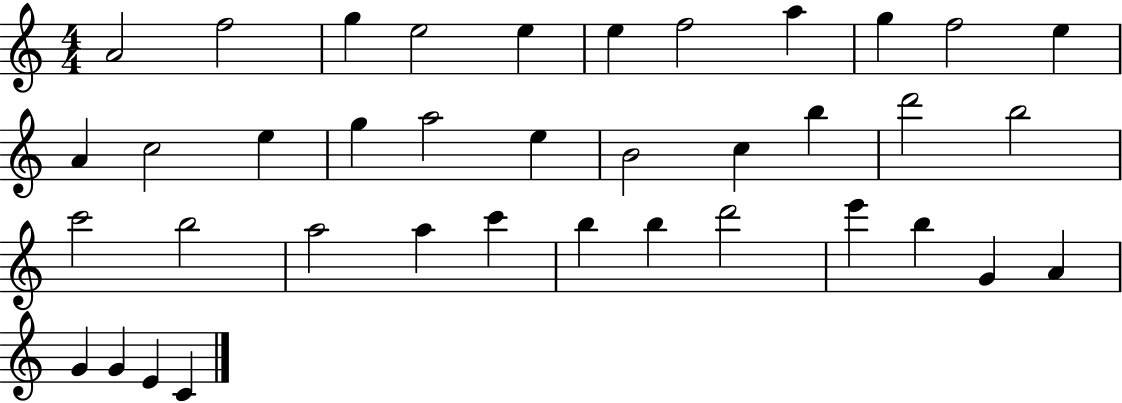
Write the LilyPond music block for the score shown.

{
  \clef treble
  \numericTimeSignature
  \time 4/4
  \key c \major
  a'2 f''2 | g''4 e''2 e''4 | e''4 f''2 a''4 | g''4 f''2 e''4 | \break a'4 c''2 e''4 | g''4 a''2 e''4 | b'2 c''4 b''4 | d'''2 b''2 | \break c'''2 b''2 | a''2 a''4 c'''4 | b''4 b''4 d'''2 | e'''4 b''4 g'4 a'4 | \break g'4 g'4 e'4 c'4 | \bar "|."
}